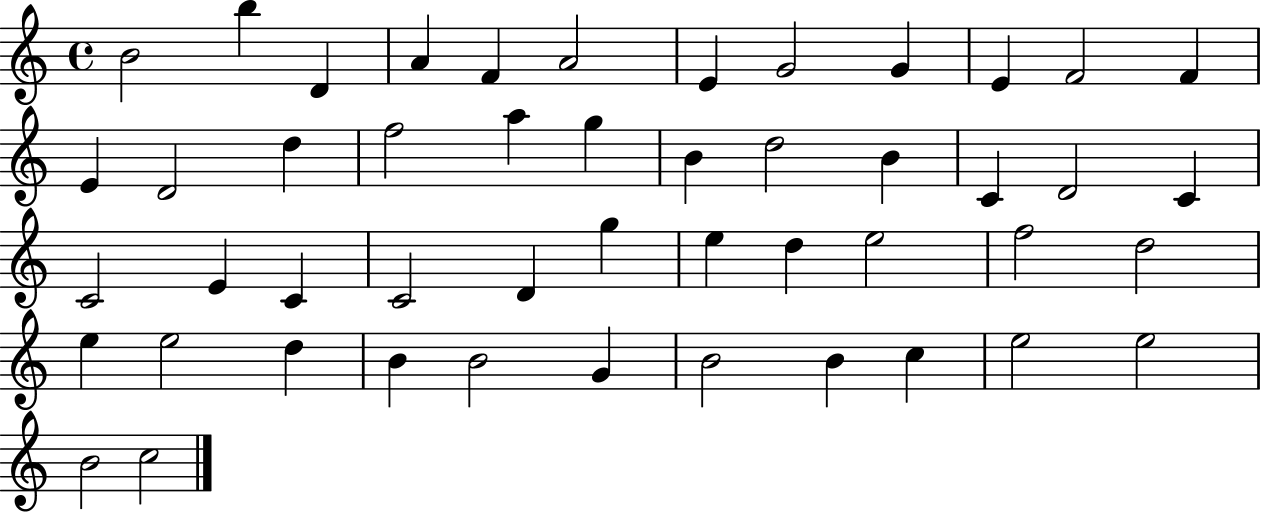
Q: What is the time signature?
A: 4/4